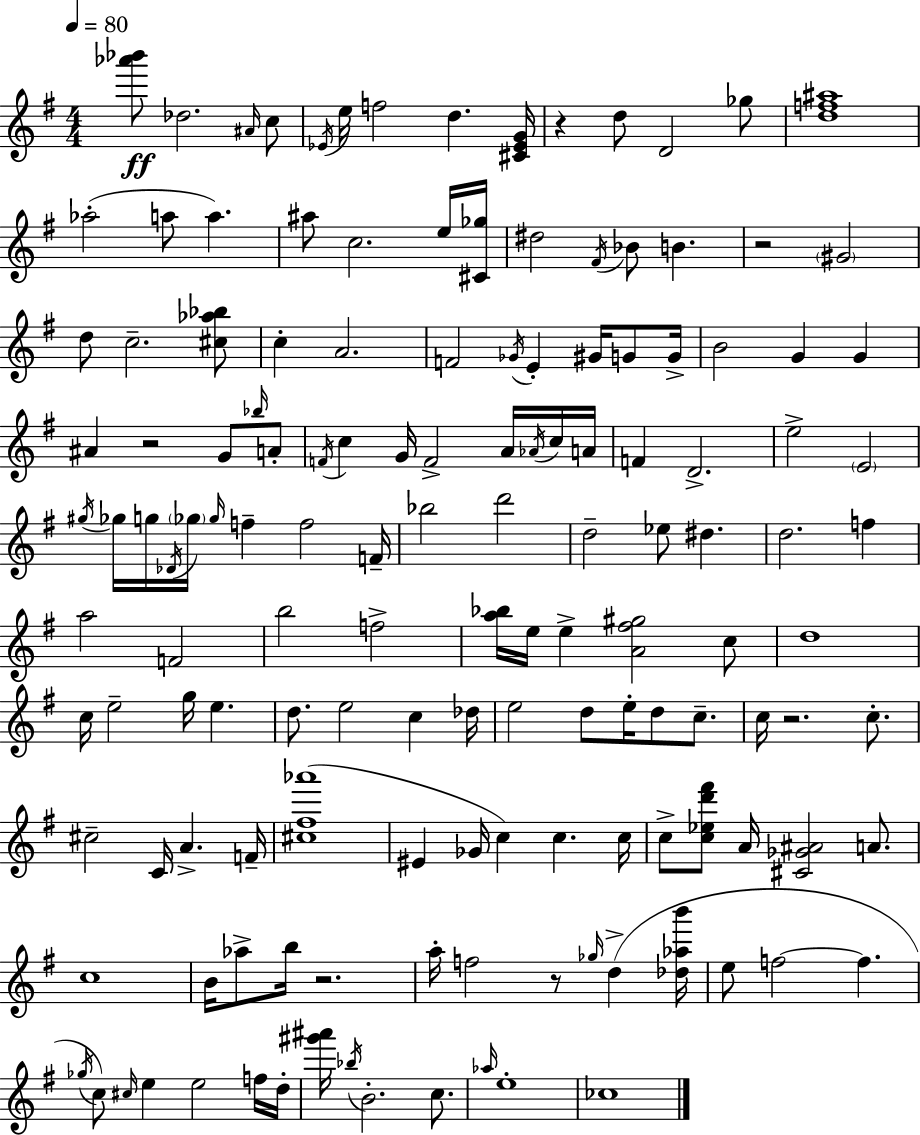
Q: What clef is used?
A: treble